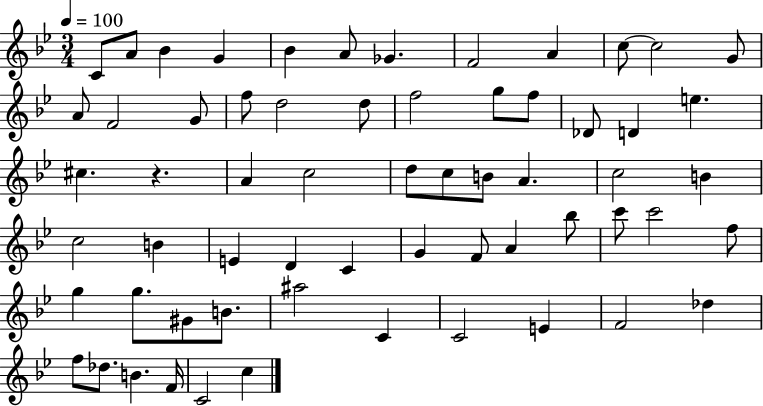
C4/e A4/e Bb4/q G4/q Bb4/q A4/e Gb4/q. F4/h A4/q C5/e C5/h G4/e A4/e F4/h G4/e F5/e D5/h D5/e F5/h G5/e F5/e Db4/e D4/q E5/q. C#5/q. R/q. A4/q C5/h D5/e C5/e B4/e A4/q. C5/h B4/q C5/h B4/q E4/q D4/q C4/q G4/q F4/e A4/q Bb5/e C6/e C6/h F5/e G5/q G5/e. G#4/e B4/e. A#5/h C4/q C4/h E4/q F4/h Db5/q F5/e Db5/e. B4/q. F4/s C4/h C5/q